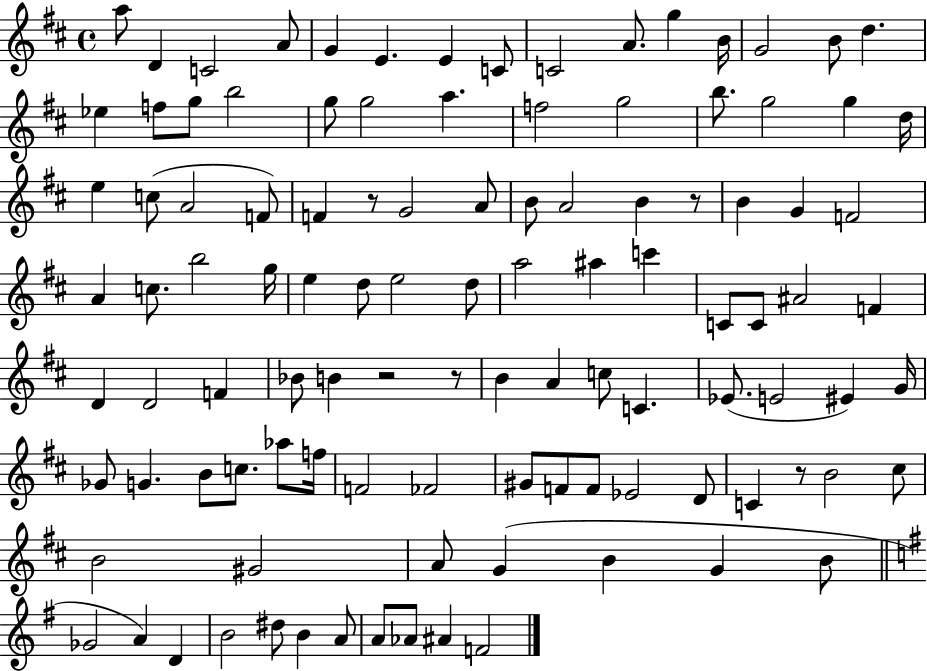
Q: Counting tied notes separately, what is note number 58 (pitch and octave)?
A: D4